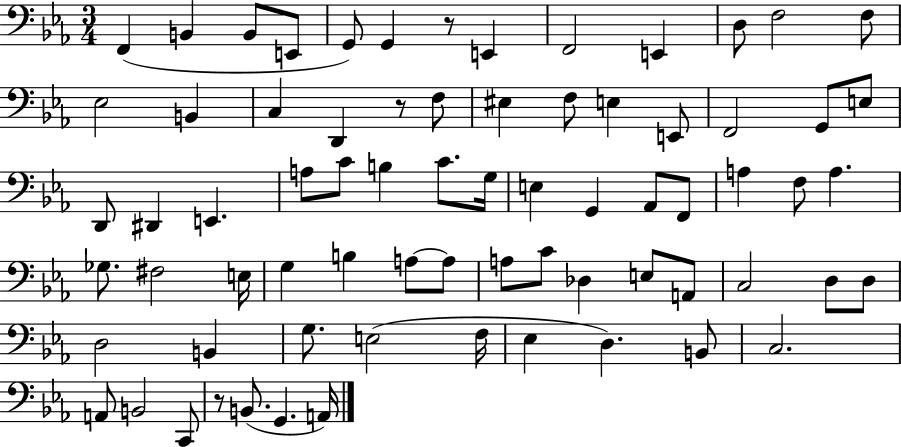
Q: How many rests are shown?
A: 3